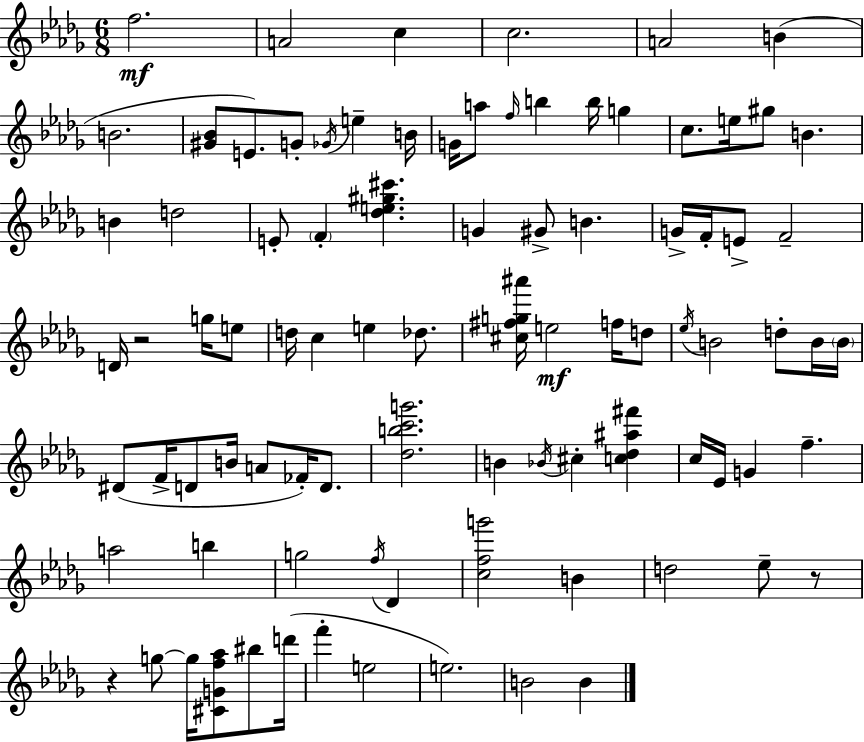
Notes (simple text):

F5/h. A4/h C5/q C5/h. A4/h B4/q B4/h. [G#4,Bb4]/e E4/e. G4/e {Gb4/s} E5/q B4/s G4/s A5/e {F5/s} B5/q B5/s G5/q C5/e. E5/s G#5/e B4/q. B4/q D5/h E4/e F4/q [Db5,E5,G#5,C#6]/q. G4/q G#4/e B4/q. G4/s F4/s E4/e F4/h D4/s R/h G5/s E5/e D5/s C5/q E5/q Db5/e. [C#5,F#5,G5,A#6]/s E5/h F5/s D5/e {Eb5/s} B4/h D5/e B4/s B4/s D#4/e F4/s D4/e B4/s A4/e Fb4/s D4/e. [Db5,B5,C6,G6]/h. B4/q {Bb4/s} C#5/q [C5,Db5,A#5,F#6]/q C5/s Eb4/s G4/q F5/q. A5/h B5/q G5/h {F5/s} Db4/q [C5,F5,G6]/h B4/q D5/h Eb5/e R/e R/q G5/e G5/s [C#4,G4,F5,Ab5]/e B#5/e D6/s F6/q E5/h E5/h. B4/h B4/q